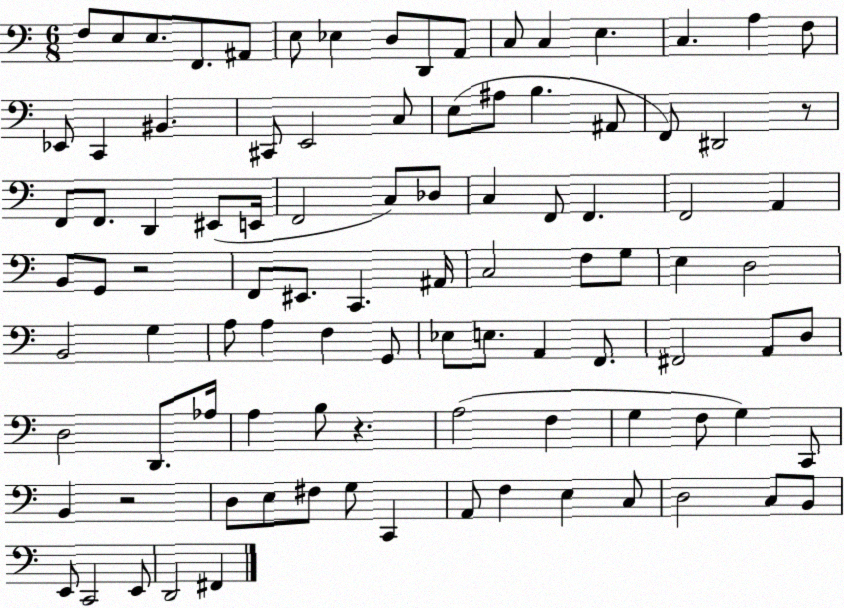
X:1
T:
M:6/8
L:1/8
K:C clef=bass
F, E, E,3/2 F,,3/2 ^A,, | E, _E,2 D, D,, A,, | C, C,2 E,3 | C,3 A,2 F, |
_E,, C,,2 ^B,,3 | ^C,, E,,4 =C, | (E, ^A, B,3 ^A,, | F,,) ^D,,4 z |
F,, F,,3/2 D,,2 (^E,, =E,,/2 | F,,4 C,) _D, | C,2 F,, F,,3 | F,,4 A,,2 |
B,, G,, z4 | F,, ^E,,3/2 C,,3 ^A,,/2 | C,4 F, G, | E,2 D,4 |
B,,4 G,2 | A, A,2 F,2 G,, | _E, =E,3/2 A,,2 F,,3/2 | ^F,,4 A,, D, |
D,4 D,,3/2 _A,/2 | A,2 B, z3 | (A,4 F,2 | G,2 F, G,2) C,, |
B,,2 z4 | D, E, ^F, G, C,,2 | A,, F,2 E,2 C, | D,4 C, B,, |
E,, C,,4 E,, | D,,4 ^F,,2 |]